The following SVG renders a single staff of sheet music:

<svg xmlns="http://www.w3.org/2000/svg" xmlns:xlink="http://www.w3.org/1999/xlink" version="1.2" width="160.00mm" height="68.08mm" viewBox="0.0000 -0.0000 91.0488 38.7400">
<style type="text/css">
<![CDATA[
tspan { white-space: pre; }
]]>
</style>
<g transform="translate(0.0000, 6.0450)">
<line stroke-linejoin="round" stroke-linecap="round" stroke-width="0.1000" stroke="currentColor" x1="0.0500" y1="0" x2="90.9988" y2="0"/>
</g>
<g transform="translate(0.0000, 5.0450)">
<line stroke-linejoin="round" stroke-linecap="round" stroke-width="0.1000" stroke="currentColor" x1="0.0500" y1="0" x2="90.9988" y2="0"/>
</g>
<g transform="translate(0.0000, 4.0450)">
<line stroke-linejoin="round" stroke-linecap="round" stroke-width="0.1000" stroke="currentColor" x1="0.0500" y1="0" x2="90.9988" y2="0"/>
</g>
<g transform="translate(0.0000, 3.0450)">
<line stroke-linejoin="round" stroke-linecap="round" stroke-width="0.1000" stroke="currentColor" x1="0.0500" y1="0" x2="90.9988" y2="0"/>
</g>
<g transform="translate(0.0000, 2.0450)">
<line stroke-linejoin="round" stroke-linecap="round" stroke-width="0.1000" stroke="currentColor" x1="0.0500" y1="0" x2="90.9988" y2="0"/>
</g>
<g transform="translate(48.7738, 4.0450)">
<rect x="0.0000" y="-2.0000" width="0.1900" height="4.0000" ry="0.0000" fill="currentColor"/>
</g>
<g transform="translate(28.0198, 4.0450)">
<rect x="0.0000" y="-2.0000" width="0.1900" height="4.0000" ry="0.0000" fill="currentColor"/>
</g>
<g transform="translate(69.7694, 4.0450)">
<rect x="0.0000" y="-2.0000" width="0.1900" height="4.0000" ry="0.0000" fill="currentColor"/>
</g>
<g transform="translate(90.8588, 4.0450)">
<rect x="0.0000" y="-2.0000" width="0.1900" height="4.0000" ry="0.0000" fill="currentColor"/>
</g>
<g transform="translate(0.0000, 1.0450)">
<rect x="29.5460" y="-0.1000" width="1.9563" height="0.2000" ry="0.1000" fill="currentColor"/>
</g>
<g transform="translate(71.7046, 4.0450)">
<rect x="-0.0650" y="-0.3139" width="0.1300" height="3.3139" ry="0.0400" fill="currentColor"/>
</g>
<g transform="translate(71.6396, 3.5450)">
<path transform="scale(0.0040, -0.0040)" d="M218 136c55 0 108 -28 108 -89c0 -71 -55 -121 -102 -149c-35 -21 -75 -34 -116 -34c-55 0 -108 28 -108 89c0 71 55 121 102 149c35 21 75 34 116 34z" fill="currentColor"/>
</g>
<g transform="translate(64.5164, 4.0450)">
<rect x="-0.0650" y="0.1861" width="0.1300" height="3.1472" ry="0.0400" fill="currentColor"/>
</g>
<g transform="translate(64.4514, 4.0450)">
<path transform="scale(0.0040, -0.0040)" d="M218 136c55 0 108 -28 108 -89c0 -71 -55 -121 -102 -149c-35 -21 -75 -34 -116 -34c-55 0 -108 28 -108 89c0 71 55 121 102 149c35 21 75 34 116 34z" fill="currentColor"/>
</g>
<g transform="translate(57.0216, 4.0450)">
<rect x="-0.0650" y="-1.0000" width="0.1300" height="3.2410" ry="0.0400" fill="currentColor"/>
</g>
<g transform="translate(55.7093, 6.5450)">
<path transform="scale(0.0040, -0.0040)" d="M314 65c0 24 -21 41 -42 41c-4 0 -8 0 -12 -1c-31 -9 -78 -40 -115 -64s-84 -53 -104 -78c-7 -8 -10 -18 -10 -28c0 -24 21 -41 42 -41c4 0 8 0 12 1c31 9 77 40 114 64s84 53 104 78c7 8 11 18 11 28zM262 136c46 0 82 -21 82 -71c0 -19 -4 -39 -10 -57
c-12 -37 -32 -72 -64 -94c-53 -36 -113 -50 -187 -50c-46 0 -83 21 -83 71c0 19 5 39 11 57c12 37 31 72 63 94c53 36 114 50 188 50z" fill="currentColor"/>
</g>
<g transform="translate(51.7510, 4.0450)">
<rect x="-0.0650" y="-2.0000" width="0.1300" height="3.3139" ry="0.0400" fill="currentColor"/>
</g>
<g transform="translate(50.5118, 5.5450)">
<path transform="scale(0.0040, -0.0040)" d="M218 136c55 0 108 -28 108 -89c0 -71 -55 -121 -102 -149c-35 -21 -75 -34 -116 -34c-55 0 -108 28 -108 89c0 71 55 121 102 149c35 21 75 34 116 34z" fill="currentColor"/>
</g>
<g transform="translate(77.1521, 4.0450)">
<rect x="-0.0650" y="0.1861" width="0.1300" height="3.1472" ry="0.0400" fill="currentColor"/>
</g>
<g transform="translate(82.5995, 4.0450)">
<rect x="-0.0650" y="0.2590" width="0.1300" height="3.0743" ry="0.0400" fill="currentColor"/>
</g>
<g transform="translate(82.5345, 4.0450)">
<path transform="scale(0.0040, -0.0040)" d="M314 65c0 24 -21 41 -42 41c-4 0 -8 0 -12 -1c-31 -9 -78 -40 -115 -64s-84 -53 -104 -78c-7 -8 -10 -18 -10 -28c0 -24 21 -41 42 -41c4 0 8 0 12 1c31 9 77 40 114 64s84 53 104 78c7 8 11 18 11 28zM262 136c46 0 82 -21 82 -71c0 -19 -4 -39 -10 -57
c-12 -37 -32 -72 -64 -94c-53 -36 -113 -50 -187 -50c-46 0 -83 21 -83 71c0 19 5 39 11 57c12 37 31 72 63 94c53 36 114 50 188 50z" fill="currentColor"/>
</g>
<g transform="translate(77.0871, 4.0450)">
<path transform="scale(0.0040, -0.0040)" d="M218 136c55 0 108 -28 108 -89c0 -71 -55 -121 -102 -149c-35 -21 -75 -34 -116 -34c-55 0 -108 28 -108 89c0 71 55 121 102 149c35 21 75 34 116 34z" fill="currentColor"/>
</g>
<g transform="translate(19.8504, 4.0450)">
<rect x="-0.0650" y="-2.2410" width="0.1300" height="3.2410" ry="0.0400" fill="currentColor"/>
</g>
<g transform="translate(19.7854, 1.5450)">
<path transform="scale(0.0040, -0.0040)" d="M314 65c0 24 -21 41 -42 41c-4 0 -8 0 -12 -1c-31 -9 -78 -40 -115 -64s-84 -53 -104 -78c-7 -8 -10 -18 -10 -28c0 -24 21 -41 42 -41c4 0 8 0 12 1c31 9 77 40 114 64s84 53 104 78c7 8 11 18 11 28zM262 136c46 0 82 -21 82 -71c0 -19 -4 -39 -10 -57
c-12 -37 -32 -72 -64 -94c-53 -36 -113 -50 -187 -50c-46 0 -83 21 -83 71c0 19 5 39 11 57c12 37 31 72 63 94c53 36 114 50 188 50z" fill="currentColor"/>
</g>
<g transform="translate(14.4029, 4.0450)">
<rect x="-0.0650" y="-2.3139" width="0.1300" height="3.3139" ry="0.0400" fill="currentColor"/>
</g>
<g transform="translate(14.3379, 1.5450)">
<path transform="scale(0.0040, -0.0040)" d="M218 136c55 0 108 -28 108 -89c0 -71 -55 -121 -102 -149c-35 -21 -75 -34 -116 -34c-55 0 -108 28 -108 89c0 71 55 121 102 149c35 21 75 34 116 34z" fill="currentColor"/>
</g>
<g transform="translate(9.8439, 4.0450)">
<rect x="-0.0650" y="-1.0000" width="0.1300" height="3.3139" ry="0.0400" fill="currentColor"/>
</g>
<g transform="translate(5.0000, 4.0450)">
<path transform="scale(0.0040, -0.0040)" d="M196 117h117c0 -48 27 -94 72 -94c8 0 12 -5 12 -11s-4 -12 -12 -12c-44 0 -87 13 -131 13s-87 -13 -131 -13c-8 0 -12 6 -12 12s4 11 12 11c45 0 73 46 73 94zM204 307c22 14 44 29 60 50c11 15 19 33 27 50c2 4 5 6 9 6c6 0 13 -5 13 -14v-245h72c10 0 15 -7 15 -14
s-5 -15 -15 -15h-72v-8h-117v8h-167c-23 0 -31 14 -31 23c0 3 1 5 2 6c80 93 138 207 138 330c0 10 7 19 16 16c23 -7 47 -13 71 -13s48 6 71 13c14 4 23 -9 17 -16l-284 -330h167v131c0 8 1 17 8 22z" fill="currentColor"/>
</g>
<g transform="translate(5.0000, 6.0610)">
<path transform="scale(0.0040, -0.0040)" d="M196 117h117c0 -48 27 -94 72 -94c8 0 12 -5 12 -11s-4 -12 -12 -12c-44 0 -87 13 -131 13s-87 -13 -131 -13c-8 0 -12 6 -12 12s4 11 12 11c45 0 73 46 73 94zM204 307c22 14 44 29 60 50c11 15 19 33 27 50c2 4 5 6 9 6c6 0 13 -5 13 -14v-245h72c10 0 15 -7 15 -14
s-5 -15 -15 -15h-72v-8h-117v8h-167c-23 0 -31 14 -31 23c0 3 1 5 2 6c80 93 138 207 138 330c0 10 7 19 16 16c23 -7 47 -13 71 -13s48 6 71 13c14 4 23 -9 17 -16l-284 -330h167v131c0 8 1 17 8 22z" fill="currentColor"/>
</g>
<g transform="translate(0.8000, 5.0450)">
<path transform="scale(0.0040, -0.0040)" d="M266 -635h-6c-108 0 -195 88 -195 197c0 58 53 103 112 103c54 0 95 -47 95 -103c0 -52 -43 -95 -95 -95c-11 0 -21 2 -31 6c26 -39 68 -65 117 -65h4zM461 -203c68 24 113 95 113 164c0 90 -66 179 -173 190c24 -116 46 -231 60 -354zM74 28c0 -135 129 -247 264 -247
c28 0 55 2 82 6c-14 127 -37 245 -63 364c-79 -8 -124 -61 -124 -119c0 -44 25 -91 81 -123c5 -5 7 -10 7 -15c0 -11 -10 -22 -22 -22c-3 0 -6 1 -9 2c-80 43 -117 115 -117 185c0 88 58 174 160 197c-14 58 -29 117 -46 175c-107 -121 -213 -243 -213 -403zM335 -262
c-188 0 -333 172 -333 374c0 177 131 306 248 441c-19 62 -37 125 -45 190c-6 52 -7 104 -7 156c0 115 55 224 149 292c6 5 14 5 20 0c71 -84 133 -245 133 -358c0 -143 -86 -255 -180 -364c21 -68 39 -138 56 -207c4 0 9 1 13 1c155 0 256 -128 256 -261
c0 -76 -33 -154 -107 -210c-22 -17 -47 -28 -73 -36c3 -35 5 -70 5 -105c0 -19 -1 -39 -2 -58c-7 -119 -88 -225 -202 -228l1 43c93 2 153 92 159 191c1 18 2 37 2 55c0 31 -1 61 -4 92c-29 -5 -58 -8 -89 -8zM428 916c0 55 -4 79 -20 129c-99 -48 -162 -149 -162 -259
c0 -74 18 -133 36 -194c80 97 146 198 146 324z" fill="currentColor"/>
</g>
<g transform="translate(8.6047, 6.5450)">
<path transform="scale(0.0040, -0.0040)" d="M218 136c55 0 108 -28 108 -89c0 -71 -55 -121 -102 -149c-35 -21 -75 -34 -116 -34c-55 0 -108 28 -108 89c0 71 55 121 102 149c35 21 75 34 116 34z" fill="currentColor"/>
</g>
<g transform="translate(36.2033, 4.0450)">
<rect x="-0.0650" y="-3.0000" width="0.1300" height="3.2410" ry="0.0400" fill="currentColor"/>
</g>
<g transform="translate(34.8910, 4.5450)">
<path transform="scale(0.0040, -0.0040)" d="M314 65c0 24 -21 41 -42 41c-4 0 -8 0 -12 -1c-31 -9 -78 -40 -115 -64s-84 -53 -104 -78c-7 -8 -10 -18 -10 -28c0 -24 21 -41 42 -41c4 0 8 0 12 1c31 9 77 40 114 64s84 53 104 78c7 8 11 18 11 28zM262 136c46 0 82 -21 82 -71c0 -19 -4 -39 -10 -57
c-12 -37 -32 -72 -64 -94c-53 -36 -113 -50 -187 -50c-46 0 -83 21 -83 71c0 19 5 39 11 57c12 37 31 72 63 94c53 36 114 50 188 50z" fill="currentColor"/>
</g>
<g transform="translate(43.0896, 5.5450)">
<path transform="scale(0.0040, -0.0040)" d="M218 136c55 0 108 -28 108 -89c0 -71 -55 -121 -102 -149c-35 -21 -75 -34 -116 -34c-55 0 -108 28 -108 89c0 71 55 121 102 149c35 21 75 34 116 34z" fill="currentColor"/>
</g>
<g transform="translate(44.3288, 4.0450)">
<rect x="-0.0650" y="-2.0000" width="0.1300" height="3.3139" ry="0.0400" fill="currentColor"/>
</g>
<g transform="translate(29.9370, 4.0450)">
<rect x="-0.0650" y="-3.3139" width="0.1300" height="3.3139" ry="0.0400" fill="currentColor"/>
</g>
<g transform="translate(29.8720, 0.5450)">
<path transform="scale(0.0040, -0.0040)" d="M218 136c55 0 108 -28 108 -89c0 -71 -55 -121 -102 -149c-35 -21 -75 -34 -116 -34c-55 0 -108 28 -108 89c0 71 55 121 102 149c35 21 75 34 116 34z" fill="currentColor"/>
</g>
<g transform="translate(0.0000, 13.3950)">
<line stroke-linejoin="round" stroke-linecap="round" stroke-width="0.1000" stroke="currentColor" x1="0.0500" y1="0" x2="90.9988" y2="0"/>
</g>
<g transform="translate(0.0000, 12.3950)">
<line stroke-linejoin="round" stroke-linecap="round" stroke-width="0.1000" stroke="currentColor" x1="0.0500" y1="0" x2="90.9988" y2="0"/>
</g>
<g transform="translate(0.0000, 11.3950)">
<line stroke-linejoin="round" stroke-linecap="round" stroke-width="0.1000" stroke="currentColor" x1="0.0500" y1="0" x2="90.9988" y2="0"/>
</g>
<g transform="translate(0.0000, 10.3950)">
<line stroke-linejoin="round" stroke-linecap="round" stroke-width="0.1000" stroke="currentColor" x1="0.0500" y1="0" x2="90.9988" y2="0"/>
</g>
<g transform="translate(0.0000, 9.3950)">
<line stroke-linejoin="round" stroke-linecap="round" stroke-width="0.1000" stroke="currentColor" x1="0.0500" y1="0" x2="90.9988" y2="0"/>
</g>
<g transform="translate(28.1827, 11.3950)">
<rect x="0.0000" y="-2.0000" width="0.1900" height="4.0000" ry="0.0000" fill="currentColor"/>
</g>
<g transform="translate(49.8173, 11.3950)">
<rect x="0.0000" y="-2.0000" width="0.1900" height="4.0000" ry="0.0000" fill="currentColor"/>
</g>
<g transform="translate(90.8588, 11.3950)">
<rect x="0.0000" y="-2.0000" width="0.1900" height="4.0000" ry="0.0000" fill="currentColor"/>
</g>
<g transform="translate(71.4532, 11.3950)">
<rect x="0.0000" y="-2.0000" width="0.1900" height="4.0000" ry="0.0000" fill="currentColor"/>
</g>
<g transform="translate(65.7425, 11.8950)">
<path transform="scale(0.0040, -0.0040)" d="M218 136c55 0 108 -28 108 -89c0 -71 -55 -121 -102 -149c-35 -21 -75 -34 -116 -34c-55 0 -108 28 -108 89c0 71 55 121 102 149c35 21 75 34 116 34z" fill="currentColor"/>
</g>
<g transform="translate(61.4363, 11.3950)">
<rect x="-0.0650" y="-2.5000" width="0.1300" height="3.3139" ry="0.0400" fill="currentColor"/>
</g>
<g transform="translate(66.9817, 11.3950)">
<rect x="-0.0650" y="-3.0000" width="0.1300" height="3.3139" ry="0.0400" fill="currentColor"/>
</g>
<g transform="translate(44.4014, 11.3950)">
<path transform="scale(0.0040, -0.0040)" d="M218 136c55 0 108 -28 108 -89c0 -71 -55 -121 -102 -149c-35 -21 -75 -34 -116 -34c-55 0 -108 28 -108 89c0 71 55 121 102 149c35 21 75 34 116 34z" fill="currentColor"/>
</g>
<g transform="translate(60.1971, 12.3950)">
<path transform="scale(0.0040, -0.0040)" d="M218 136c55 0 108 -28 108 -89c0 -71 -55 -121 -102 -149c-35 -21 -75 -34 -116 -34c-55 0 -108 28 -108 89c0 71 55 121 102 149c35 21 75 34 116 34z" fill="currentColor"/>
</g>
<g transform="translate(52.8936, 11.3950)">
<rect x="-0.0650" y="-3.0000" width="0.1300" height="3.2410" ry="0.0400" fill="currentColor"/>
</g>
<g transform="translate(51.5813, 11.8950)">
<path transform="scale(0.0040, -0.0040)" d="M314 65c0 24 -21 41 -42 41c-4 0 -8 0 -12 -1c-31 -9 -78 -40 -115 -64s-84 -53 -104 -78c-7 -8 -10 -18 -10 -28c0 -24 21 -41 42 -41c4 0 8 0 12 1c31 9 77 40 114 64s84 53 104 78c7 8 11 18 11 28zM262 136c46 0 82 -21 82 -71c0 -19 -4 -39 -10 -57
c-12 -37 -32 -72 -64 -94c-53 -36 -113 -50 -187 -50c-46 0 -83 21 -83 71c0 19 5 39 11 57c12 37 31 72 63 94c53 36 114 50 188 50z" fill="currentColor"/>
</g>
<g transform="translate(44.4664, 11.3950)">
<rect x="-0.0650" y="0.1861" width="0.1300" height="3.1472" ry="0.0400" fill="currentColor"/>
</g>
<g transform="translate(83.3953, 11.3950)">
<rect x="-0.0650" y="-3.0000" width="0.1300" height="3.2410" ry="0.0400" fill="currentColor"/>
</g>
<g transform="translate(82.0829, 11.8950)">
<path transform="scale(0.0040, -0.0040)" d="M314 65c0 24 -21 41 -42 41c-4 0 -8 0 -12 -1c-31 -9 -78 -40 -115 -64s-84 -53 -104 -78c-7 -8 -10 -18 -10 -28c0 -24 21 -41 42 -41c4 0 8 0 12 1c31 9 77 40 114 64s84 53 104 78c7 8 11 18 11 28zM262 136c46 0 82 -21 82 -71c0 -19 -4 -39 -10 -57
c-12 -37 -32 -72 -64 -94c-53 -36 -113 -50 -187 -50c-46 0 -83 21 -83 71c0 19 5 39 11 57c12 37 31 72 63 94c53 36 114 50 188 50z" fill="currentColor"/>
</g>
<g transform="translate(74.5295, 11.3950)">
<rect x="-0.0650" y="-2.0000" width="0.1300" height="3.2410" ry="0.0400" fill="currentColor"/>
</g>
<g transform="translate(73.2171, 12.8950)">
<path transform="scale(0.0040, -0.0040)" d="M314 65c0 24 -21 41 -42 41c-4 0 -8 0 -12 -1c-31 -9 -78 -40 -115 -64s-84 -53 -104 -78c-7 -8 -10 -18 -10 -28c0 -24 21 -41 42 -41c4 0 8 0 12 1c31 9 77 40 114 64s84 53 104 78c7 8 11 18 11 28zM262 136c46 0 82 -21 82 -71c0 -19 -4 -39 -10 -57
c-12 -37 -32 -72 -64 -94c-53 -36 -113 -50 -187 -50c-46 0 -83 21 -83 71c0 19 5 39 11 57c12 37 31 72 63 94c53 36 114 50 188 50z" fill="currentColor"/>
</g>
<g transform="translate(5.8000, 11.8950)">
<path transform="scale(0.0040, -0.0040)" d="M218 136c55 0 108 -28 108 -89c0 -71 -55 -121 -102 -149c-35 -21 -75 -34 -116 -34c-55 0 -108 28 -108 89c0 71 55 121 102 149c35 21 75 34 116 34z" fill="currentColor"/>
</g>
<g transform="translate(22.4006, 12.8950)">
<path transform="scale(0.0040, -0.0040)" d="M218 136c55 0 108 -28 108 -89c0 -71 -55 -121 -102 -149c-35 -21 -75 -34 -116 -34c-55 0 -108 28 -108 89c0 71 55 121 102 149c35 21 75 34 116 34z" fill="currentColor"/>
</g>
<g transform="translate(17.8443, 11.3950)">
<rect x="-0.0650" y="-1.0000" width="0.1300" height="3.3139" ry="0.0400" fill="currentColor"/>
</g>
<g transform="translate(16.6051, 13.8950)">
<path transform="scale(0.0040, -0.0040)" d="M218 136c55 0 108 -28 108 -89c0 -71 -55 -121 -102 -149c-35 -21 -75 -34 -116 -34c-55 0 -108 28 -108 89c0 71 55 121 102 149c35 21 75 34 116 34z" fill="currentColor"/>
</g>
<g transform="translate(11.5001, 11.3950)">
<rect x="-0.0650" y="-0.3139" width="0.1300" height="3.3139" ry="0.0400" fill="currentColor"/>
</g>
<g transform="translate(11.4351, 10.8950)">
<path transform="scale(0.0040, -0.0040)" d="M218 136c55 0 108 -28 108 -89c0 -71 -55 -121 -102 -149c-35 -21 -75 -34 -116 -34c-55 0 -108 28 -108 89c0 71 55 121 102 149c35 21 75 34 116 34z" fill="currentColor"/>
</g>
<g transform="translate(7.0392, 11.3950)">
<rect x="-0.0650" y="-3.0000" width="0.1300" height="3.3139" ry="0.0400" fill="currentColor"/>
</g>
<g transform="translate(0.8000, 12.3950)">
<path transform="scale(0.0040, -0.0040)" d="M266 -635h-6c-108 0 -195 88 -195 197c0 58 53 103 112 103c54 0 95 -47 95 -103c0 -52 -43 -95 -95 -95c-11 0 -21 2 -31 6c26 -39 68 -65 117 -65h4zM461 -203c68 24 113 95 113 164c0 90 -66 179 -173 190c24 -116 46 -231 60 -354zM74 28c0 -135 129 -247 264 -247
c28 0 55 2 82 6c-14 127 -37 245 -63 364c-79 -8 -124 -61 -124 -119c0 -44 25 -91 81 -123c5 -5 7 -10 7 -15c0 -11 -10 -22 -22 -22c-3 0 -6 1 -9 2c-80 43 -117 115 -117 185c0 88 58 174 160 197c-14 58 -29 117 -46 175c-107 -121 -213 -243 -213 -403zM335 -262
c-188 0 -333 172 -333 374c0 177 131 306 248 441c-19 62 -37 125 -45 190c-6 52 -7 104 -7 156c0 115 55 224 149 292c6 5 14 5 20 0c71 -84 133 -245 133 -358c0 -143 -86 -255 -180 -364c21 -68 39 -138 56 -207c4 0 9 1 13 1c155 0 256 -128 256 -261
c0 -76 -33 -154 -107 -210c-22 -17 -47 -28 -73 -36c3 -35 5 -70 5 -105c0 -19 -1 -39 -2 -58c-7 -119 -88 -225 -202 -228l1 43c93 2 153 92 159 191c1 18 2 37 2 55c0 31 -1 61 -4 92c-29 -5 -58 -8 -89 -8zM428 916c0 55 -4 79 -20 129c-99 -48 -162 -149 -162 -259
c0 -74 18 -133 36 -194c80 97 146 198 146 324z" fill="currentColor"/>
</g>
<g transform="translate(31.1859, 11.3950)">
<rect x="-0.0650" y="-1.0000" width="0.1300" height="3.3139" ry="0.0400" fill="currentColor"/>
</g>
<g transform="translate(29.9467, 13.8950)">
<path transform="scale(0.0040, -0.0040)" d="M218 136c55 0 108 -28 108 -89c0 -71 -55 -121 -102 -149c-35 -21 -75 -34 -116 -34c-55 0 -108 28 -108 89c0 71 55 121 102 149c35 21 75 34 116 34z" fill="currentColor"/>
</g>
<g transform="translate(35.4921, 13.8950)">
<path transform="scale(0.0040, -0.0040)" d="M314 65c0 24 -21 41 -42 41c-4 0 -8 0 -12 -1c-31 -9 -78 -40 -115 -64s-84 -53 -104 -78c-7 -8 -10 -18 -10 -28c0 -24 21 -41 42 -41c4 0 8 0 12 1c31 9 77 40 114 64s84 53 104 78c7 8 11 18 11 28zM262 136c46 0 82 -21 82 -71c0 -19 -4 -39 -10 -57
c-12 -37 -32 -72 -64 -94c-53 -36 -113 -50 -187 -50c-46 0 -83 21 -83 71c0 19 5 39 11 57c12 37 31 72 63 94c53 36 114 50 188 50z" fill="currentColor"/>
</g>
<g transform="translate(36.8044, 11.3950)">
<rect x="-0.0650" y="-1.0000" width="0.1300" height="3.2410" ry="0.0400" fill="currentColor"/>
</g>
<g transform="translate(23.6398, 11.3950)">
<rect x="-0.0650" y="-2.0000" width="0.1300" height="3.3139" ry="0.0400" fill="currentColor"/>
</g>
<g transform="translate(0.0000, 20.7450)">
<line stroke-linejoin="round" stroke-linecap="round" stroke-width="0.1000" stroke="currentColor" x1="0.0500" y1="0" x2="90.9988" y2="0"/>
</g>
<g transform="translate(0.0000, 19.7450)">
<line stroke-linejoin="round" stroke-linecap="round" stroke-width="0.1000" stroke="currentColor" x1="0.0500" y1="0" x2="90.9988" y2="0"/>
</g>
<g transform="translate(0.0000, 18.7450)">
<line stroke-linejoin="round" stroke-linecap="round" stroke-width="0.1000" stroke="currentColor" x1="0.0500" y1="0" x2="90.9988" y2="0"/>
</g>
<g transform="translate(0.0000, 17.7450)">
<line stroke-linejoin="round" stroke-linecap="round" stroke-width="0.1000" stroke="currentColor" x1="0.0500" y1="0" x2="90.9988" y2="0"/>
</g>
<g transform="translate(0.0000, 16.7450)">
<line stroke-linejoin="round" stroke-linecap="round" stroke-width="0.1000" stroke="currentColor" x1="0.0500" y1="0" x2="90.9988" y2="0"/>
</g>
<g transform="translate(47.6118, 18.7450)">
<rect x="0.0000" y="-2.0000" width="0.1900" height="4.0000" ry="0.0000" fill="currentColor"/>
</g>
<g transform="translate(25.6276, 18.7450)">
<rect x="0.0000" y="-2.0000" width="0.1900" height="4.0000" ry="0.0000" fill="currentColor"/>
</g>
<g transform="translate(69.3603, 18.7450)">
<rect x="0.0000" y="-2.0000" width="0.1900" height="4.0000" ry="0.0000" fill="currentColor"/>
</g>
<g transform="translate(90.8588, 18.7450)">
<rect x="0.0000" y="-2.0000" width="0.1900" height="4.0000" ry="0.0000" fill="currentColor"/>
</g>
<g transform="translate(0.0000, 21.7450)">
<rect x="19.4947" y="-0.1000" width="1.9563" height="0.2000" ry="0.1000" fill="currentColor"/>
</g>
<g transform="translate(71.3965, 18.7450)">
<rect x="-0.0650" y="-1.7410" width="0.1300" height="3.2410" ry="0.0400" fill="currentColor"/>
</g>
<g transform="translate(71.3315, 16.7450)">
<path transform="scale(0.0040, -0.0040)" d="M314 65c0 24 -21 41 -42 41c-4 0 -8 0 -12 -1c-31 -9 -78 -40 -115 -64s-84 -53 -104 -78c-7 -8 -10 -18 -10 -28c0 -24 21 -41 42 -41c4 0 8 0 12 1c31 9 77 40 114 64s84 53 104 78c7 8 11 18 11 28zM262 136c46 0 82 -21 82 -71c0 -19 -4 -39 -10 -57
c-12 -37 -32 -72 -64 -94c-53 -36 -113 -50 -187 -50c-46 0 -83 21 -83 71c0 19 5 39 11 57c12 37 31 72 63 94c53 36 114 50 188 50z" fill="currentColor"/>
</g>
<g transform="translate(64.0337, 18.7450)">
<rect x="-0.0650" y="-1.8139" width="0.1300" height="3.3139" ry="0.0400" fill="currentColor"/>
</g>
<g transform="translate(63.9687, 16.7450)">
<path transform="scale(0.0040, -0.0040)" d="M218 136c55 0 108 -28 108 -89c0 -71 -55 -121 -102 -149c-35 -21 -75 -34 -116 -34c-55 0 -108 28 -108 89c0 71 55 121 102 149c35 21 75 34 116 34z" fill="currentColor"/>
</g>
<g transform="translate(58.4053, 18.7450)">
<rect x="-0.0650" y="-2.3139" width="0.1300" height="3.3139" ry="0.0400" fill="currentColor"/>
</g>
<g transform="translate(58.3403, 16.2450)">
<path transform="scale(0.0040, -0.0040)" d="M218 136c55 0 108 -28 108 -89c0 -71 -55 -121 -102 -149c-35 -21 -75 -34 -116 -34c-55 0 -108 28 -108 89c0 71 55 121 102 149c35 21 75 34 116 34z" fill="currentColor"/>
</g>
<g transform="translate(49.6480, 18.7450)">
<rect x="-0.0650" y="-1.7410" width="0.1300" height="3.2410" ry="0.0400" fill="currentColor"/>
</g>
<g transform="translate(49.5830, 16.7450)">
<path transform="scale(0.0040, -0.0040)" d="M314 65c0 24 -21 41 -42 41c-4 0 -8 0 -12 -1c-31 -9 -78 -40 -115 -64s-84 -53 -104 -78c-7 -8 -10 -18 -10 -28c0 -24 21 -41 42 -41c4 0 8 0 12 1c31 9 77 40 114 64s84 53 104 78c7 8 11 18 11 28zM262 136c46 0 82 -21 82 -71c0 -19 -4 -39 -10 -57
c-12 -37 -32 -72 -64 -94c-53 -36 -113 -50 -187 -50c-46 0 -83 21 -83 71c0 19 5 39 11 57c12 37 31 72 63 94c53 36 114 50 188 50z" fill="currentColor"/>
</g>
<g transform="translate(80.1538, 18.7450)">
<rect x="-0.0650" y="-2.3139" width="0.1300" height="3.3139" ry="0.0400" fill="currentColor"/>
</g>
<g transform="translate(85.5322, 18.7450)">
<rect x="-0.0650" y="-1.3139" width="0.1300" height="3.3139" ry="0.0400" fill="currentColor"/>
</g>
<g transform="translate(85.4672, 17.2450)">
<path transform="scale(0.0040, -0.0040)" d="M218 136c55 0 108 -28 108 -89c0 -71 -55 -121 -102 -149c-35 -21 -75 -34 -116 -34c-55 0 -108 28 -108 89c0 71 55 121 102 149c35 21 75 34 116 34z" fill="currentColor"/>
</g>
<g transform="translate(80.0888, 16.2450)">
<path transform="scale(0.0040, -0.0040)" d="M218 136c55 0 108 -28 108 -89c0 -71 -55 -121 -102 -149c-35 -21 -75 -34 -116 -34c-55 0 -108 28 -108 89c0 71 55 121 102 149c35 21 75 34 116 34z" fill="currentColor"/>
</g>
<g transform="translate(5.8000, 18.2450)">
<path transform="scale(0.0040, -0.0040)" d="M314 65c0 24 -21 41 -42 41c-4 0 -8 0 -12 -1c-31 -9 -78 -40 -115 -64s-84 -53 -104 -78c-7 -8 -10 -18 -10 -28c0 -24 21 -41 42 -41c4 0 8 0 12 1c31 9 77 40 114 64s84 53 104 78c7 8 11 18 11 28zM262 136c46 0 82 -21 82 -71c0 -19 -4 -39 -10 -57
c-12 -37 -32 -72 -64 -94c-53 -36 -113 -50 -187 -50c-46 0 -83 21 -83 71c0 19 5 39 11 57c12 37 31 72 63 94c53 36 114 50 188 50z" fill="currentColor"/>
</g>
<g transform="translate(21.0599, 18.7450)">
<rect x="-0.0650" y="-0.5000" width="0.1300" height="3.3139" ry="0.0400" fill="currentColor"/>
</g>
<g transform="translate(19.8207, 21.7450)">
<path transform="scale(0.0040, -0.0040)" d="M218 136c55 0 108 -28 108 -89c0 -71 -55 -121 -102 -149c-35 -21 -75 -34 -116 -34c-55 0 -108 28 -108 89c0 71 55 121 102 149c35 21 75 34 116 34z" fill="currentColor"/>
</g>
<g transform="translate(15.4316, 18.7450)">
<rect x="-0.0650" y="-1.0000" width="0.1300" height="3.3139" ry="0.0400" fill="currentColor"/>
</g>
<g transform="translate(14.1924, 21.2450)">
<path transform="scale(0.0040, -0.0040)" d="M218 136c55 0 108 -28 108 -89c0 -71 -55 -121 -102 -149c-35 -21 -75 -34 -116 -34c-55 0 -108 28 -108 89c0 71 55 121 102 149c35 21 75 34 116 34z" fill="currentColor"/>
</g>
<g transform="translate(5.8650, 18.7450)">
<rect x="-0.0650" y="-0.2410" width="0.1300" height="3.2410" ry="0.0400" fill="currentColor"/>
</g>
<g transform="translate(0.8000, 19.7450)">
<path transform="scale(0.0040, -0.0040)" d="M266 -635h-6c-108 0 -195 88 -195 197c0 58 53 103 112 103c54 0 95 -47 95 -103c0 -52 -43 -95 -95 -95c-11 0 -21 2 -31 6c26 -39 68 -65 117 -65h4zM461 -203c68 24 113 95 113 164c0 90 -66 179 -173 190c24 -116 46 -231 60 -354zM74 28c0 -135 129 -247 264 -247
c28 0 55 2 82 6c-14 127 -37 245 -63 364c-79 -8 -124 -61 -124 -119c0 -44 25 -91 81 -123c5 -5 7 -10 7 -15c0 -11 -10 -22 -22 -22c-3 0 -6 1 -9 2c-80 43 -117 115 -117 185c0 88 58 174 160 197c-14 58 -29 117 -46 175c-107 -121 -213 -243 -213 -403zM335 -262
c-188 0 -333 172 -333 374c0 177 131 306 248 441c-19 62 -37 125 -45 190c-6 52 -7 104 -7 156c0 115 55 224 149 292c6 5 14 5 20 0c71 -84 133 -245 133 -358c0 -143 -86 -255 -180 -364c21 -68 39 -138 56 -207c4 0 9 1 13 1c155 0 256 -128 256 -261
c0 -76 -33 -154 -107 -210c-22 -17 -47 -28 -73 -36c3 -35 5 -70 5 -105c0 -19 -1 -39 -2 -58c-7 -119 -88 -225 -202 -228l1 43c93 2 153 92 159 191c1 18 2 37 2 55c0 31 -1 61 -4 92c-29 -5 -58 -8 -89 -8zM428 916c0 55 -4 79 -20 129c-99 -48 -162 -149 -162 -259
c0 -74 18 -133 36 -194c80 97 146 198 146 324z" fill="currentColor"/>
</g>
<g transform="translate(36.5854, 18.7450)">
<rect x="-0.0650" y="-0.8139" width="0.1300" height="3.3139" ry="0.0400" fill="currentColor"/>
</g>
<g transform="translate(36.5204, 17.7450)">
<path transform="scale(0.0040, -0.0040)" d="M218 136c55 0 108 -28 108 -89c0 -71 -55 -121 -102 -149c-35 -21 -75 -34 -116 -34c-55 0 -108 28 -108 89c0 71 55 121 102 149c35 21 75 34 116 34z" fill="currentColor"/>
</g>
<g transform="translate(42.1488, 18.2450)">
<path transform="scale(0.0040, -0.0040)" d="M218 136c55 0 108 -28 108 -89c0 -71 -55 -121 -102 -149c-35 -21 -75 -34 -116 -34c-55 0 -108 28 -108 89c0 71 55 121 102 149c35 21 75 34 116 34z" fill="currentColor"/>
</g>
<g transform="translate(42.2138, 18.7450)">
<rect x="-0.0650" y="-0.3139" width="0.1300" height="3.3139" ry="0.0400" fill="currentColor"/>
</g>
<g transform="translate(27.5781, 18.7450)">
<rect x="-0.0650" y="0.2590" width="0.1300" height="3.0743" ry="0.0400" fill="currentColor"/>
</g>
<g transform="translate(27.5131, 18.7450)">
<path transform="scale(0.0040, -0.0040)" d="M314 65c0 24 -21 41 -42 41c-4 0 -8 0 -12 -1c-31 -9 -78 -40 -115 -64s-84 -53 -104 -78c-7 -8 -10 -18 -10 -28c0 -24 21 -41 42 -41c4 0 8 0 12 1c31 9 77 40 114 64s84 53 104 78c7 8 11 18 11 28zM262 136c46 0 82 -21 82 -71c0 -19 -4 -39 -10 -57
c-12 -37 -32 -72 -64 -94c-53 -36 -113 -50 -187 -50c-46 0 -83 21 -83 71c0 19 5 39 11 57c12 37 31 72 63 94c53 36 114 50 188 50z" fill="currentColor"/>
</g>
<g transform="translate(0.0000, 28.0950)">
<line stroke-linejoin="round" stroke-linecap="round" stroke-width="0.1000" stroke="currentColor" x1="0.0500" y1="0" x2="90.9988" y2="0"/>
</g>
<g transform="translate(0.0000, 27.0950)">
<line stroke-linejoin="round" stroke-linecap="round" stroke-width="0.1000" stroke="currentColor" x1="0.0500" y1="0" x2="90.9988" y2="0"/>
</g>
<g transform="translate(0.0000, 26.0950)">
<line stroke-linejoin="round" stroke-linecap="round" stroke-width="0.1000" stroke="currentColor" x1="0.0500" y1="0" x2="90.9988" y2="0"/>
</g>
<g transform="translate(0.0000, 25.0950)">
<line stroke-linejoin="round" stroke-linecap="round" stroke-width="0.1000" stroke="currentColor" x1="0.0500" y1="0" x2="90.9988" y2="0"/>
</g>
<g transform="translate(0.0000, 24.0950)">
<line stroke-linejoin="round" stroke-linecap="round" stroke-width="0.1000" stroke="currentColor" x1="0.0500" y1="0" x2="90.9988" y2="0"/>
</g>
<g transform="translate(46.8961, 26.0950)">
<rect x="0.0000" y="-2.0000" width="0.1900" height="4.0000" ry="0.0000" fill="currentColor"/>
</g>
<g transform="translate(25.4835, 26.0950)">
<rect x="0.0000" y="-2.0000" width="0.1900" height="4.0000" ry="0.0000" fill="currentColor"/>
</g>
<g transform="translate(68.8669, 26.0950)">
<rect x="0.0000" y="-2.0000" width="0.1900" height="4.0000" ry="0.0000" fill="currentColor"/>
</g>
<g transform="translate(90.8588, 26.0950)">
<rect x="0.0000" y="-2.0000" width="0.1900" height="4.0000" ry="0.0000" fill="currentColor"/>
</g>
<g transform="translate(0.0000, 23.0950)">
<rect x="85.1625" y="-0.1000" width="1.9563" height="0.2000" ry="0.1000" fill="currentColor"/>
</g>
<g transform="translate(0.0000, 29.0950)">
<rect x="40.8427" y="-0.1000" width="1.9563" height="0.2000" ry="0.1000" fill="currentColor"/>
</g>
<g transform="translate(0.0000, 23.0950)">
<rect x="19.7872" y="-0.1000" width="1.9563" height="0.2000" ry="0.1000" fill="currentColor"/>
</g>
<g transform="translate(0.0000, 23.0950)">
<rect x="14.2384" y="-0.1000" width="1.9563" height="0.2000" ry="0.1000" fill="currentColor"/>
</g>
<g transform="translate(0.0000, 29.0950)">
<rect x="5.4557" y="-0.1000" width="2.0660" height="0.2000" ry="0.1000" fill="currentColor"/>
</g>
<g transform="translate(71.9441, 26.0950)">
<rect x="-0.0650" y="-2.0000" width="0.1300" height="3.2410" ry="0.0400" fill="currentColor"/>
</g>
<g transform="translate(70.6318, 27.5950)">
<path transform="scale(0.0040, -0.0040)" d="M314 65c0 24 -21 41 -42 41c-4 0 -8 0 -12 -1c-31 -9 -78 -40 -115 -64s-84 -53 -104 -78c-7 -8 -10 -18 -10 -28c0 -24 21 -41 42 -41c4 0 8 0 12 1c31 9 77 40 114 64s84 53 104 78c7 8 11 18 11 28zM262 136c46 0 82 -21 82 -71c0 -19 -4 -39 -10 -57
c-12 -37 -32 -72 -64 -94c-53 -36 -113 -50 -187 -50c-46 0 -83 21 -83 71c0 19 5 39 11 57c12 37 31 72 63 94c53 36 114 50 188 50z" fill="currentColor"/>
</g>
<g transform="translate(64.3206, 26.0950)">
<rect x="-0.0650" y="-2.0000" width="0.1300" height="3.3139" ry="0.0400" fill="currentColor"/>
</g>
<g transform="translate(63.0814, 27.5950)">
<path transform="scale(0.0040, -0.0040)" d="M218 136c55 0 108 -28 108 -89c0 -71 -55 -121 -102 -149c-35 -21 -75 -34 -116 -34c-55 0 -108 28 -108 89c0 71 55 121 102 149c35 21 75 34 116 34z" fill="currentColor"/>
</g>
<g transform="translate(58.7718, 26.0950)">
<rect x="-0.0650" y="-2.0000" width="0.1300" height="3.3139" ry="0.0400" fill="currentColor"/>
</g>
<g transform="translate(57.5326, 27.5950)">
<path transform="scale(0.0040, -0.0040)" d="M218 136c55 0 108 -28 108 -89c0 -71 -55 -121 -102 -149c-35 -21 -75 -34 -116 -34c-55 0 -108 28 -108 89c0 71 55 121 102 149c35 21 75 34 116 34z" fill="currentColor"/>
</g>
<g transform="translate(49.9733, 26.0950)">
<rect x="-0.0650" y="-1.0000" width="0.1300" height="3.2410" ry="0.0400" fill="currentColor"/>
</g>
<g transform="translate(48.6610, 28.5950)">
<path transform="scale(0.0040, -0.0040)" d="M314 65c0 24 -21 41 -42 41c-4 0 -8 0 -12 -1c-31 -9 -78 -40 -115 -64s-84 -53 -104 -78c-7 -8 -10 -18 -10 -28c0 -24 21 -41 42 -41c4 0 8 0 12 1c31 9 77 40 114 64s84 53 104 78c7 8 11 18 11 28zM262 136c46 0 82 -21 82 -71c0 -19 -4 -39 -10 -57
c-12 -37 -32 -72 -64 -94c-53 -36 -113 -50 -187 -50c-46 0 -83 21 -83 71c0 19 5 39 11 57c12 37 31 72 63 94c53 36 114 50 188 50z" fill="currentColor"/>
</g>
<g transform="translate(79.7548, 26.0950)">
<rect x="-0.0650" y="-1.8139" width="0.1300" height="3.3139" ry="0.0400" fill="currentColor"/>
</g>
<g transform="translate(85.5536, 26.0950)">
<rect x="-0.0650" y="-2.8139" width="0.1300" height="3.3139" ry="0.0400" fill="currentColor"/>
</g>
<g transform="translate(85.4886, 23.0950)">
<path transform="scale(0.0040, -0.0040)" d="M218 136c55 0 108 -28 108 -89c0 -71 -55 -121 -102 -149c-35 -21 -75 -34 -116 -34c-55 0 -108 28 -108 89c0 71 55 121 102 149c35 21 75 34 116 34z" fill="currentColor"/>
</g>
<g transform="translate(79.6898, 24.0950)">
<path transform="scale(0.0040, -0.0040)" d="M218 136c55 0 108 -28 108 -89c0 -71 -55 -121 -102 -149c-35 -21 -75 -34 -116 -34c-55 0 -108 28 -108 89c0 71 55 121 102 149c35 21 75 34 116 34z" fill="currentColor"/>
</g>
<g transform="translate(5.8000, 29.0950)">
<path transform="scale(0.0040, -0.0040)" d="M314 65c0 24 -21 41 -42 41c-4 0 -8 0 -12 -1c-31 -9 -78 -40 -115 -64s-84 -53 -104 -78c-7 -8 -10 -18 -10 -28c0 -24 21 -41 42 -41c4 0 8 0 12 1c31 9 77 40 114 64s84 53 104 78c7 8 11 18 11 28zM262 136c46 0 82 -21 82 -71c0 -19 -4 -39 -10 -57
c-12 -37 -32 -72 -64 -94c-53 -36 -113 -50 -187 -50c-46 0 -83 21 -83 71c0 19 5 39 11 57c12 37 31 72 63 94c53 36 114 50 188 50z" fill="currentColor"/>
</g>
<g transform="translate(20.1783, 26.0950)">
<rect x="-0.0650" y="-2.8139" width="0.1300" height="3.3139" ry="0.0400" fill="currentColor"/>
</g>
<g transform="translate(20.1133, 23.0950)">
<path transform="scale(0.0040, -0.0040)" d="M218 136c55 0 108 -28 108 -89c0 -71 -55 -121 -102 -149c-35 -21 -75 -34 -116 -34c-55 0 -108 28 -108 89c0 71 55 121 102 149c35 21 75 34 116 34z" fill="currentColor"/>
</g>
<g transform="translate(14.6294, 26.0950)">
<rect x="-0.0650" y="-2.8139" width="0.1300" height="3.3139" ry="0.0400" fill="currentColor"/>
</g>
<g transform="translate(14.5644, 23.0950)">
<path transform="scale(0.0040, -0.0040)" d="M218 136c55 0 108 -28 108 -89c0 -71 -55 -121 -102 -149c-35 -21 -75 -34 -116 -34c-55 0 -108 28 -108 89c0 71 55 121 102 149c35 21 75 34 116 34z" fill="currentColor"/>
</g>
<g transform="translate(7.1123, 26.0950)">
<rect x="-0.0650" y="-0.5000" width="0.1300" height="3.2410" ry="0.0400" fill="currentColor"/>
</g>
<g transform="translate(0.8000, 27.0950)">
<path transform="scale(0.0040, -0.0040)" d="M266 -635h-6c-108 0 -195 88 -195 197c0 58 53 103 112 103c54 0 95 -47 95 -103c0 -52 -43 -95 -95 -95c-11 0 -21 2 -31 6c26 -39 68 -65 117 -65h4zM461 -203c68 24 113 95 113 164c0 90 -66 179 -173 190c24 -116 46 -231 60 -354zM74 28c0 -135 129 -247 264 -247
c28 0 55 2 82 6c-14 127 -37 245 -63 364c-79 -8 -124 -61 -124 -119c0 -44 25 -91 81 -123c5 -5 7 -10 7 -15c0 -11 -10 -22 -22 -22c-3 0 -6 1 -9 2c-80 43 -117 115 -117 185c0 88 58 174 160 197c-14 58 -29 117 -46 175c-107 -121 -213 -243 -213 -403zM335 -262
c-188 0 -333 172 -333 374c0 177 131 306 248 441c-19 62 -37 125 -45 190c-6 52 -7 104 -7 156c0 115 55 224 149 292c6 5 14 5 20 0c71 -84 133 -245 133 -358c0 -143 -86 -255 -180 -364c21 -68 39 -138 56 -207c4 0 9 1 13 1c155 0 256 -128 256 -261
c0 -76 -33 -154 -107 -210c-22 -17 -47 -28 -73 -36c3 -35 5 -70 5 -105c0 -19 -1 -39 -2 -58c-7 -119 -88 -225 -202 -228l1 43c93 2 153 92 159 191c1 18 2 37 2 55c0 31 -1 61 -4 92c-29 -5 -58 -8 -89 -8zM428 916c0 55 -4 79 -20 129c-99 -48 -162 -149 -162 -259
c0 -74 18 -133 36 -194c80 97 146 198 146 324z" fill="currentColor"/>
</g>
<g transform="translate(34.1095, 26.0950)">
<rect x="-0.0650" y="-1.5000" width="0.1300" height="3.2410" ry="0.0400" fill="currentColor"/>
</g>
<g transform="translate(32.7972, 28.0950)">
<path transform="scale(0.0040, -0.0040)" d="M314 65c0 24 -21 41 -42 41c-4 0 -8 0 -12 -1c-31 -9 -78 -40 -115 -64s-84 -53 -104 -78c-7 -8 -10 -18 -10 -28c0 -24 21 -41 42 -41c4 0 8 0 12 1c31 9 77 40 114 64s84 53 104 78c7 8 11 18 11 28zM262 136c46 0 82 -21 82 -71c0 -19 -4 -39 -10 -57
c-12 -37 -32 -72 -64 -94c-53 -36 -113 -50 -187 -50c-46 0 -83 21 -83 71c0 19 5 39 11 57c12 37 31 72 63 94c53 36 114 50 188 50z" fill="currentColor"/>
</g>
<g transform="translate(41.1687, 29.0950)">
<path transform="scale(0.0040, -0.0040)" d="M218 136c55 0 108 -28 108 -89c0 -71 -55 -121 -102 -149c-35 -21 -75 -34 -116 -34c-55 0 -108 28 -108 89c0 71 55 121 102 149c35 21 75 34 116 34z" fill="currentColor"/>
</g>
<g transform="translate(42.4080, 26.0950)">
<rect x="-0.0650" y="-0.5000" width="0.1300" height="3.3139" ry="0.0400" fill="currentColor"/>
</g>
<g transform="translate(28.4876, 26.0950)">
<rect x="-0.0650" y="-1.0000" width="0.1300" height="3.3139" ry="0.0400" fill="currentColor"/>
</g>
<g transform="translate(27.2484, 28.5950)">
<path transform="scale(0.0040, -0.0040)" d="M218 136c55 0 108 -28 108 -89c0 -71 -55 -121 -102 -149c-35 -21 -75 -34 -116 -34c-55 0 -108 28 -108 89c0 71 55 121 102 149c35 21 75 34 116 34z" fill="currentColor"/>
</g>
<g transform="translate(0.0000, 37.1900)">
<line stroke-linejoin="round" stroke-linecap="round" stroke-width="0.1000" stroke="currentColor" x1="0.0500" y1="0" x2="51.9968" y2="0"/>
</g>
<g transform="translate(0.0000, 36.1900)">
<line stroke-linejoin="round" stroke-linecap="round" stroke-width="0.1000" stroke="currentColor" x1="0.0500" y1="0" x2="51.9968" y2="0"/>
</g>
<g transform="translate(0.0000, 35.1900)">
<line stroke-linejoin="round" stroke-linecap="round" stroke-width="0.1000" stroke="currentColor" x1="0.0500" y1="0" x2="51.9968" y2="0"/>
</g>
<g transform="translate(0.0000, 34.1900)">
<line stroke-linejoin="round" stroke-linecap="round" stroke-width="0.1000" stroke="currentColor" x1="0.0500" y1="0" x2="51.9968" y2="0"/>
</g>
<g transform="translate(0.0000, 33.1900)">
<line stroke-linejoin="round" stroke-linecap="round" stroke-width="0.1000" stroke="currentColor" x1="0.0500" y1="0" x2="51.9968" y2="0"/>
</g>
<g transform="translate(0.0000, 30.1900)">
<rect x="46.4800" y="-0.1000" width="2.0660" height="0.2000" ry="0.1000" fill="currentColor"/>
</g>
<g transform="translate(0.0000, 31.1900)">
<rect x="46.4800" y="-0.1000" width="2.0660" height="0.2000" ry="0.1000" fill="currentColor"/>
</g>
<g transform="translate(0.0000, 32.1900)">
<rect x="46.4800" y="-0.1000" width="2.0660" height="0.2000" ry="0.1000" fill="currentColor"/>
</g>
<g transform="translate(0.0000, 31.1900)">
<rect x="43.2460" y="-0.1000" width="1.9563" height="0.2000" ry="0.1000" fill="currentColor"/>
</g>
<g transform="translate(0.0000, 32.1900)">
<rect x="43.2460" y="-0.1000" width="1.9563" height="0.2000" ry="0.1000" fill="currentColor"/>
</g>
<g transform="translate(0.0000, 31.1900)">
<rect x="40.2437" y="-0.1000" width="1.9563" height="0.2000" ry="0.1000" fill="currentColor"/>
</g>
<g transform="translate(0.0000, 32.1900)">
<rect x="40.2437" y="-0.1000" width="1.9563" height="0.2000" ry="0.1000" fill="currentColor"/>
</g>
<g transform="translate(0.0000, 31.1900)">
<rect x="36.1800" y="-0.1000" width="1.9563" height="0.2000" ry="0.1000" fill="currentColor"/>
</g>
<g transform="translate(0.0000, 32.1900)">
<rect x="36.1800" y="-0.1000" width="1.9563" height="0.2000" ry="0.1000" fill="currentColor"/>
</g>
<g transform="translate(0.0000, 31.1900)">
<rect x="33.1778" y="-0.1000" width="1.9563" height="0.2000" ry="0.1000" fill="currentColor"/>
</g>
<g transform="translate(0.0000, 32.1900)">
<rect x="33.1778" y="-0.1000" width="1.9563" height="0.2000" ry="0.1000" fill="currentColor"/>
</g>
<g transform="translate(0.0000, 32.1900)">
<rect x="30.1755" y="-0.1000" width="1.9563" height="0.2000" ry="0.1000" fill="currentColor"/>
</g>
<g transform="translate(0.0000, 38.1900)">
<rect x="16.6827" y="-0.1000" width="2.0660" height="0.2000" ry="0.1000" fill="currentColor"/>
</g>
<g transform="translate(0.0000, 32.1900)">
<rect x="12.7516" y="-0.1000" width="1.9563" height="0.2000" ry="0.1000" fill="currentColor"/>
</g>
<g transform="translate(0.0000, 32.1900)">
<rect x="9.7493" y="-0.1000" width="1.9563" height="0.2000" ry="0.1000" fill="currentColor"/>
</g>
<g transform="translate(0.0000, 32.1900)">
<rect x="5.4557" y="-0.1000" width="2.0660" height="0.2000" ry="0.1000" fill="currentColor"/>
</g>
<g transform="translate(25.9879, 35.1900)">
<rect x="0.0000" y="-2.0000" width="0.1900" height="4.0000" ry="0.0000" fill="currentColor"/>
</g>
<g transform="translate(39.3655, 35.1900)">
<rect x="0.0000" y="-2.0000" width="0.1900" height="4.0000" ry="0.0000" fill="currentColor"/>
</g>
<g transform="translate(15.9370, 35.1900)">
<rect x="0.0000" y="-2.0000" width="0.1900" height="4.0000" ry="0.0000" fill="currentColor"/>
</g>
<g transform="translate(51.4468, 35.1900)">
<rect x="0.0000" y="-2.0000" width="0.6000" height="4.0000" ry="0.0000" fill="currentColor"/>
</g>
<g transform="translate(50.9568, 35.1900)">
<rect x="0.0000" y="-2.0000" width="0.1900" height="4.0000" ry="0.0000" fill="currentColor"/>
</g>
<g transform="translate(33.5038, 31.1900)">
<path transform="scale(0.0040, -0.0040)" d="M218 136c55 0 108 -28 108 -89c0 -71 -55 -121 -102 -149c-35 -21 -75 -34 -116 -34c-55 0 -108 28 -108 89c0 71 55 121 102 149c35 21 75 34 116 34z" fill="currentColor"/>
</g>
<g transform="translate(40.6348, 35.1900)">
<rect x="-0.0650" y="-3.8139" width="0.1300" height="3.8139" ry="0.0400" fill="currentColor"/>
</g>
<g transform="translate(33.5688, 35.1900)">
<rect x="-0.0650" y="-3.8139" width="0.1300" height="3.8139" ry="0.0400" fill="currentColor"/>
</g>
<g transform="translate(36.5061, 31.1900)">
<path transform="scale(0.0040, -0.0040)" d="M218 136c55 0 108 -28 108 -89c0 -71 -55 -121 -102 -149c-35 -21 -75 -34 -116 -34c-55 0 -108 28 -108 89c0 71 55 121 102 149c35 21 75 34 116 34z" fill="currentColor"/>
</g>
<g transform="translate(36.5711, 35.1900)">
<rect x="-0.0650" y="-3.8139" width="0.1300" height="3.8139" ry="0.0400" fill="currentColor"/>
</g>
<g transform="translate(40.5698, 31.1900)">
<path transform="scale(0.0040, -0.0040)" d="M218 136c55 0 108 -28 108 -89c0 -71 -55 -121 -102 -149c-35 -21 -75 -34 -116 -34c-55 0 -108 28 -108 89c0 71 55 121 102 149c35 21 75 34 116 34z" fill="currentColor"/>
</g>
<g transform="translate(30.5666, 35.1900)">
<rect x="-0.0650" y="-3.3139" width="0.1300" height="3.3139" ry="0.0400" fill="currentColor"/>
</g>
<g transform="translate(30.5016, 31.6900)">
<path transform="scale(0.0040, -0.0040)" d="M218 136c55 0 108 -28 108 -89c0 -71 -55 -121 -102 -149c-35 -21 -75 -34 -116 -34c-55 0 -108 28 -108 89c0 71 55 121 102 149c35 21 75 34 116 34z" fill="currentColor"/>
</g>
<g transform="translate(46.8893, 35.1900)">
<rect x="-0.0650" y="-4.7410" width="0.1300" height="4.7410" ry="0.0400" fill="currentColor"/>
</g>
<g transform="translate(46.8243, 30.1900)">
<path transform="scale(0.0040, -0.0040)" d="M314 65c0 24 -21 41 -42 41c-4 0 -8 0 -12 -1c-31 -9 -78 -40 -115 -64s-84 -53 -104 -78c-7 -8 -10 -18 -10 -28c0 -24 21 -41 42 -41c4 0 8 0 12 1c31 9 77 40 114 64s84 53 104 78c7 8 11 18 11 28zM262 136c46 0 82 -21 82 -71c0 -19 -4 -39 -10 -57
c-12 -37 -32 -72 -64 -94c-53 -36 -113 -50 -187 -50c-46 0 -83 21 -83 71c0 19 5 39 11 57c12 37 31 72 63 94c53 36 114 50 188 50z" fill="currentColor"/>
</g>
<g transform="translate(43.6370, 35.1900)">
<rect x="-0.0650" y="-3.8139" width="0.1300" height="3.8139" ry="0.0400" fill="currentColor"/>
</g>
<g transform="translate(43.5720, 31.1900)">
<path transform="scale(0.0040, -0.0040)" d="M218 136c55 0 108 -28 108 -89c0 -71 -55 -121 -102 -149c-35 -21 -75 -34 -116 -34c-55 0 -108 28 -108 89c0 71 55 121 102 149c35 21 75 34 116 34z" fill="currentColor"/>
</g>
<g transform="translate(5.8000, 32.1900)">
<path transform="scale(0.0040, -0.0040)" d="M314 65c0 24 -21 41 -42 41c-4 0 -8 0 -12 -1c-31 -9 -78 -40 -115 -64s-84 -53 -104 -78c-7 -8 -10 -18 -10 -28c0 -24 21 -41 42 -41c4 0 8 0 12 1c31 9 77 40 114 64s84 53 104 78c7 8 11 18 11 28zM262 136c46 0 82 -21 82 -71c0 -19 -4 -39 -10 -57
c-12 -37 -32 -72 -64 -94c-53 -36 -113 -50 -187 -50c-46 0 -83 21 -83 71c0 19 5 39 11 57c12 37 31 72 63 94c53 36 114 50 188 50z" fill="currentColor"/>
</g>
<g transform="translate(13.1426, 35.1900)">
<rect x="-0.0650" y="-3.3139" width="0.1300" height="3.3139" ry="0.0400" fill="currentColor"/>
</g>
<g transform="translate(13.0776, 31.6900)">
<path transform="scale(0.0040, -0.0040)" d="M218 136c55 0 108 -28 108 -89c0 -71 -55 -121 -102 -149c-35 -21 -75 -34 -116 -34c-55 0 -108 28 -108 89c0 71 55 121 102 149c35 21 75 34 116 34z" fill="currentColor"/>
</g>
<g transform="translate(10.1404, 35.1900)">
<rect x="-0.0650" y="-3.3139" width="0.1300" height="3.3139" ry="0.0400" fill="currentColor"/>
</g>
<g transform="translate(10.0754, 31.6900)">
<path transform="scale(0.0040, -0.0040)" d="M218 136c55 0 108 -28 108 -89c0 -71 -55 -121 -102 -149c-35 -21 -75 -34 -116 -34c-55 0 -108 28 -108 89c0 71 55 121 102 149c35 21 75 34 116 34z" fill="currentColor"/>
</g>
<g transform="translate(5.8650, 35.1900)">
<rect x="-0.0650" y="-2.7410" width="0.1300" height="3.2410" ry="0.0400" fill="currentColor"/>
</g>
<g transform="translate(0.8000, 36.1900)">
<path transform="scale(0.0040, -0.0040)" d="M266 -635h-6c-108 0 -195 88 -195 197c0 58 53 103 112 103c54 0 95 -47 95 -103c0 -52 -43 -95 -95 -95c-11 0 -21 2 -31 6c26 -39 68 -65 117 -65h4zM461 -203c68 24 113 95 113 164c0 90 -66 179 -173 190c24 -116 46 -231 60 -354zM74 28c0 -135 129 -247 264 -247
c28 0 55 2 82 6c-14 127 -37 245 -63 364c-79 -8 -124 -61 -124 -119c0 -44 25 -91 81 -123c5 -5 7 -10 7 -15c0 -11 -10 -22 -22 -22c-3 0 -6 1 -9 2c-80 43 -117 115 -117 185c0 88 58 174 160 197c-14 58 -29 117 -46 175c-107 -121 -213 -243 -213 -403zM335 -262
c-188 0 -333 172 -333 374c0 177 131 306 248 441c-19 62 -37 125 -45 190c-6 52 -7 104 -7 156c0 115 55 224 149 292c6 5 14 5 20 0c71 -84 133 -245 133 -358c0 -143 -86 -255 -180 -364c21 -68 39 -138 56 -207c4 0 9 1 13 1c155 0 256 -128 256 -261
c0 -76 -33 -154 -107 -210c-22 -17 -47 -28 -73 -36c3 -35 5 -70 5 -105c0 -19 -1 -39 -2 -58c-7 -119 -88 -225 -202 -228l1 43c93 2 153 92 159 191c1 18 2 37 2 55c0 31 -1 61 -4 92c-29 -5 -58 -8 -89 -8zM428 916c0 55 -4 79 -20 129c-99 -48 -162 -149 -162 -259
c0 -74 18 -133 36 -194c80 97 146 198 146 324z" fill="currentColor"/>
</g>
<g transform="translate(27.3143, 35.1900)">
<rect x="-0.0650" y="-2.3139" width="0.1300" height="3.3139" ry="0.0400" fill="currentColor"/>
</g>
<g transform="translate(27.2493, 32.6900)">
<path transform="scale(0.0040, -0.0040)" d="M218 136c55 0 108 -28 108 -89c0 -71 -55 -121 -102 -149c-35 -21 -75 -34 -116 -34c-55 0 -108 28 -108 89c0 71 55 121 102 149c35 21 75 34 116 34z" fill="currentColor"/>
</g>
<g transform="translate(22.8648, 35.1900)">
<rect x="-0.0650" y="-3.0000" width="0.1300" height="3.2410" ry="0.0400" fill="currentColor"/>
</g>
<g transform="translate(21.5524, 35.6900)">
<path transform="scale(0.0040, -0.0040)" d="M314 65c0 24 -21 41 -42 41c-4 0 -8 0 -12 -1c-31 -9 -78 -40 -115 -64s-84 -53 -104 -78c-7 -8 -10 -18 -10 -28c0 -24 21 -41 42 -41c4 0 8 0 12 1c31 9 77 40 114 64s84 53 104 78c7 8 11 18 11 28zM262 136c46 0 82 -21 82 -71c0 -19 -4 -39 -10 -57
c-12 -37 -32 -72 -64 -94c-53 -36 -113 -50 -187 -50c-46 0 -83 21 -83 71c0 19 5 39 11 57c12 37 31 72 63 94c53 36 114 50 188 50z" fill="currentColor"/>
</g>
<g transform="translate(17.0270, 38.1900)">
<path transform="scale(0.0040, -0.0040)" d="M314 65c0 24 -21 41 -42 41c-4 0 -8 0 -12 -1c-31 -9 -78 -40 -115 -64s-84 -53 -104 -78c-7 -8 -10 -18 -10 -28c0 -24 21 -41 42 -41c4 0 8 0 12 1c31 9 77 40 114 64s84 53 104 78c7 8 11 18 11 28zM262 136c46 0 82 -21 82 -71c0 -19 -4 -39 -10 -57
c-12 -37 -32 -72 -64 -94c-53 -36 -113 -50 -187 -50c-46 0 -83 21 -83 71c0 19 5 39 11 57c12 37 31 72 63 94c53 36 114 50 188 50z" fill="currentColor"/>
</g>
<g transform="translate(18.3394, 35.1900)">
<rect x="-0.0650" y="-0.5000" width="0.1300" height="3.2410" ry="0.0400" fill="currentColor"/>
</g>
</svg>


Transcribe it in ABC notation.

X:1
T:
M:4/4
L:1/8
K:C
D2 g2 g4 | b2 A4 F2 | F2 D4 B2 | c2 B2 B4 |
A2 c2 D2 F2 | D2 D4 B2 | A4 G2 A2 | F4 A4 |
c4 D2 C2 | B4 d2 c2 | f4 g2 f2 | f4 g2 e2 |
C4 a2 a2 | D2 E4 C2 | D4 F2 F2 | F4 f2 a2 |
a4 b2 b2 | C4 A4 | g2 b2 c'2 c'2 | c'2 c'2 e'4 |]